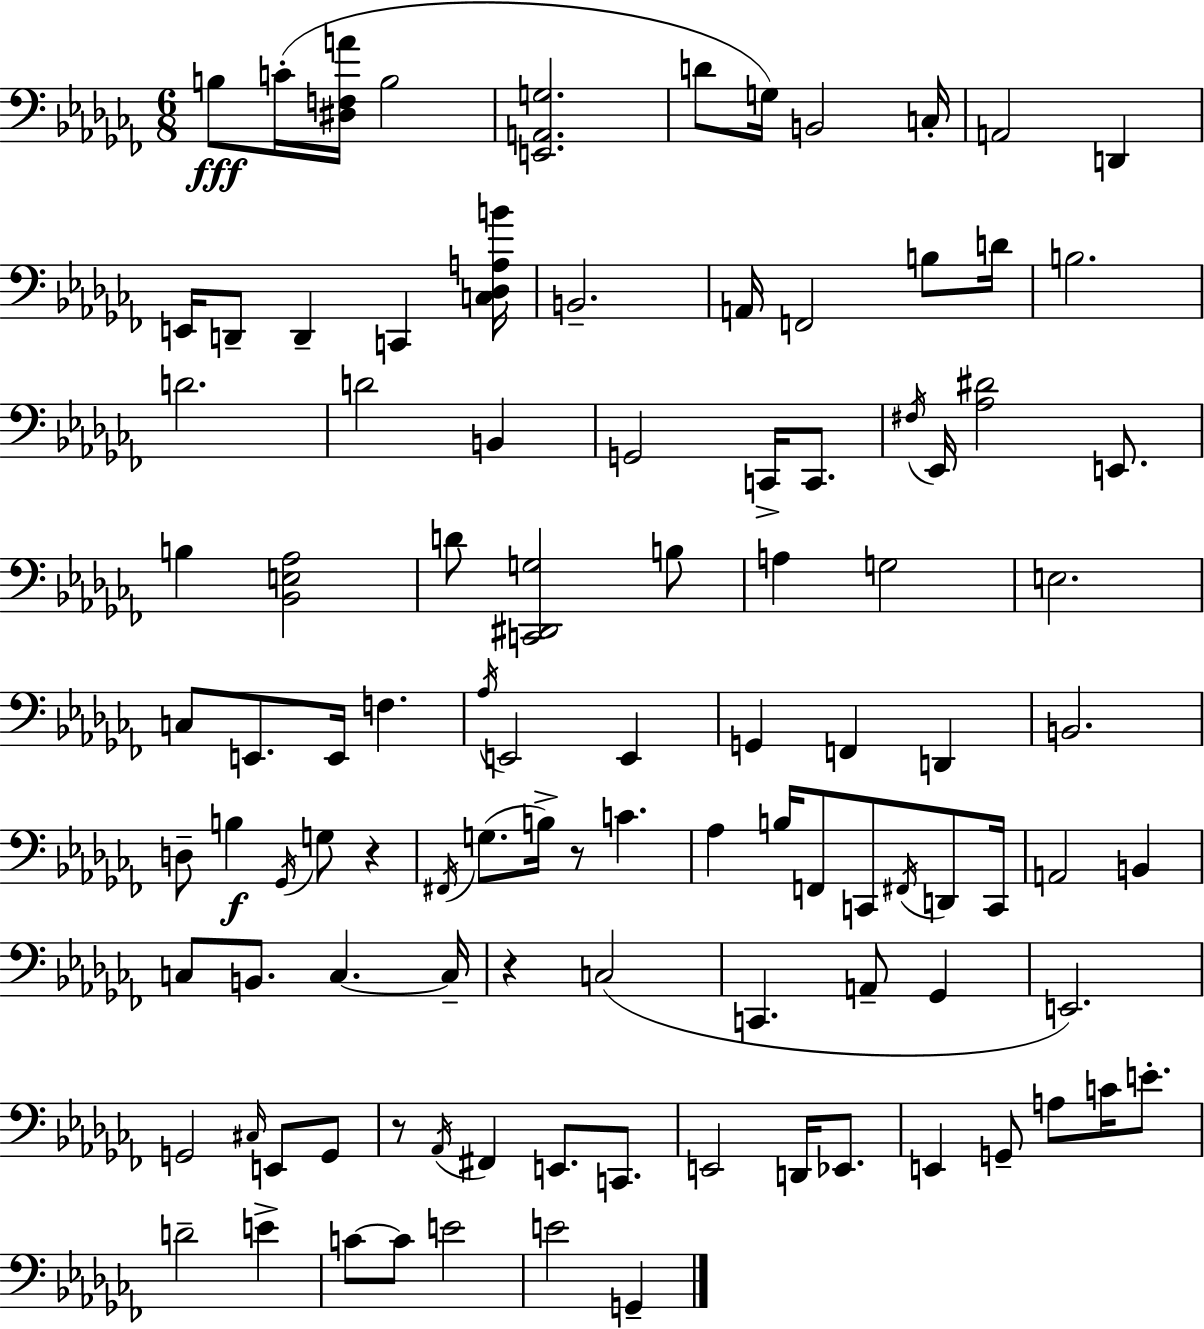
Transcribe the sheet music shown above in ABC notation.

X:1
T:
M:6/8
L:1/8
K:Abm clef=bass
!fff!=B, (.=C/2 [^D,=F,=A]/2 =B,4 | [=E,,=A,,=G,]6 | =D =G,/2) =B,,4 .=C,/2 | =A,,4 =D,,2 |
=E,,/2 !tenuto!=D,, !tenuto!=D,,2 =C,,2 [=C,_D,=A,=B]/2 | !tenuto!=B,,6 | =A,,/2 =F,,4 =B, =D/2 | =B,6 |
=D6 | =D4 =B,,2 | =G,,4 !accent!=C,,/2 =C,,3/2 | {/^F,/2} E,,/2 [A,^D]4 =E,,3/2 |
=B,2 [_B,,=E,A,]4 | =D [=C,,^D,,=G,]4 =B, | =A,2 =G,4 | =E,6 |
=C, =E,,3/2 =E,,/2 =F,3 | {/A,/2} =E,,4 =E,,2 | =G,,2 =F,,2 =D,,2 | =B,,6 |
!tenuto!=D, !f!=B,2 {/G,,/2} =G, z2 | {/^F,,/2} (=G,3/2 !accent!=B,/2) z =C3 | A,2 =B,/2 =F,, =C,, {/^F,,/2} =D,, =C,,/2 | =A,,4 =B,,2 |
=C, =B,,3/2 =C,3- !tenuto!=C,/2 | z2 (=C,4 | =C,,3 !tenuto!=A,, G,,2 | =E,,6) |
=G,,4 {^C,/2} =E,, =G,, | z {/A,,/2} ^F,,2 =E,,3/2 =C,,3/2 | =E,,4 =D,,/2 _E,,3/2 | =E,,2 !tenuto!=G,, =A, =C/2 .=E3/2 |
!tenuto!=D4 !accent!=E2 | =C- =C =E4 | =E4 !tenuto!=G,,2 |]